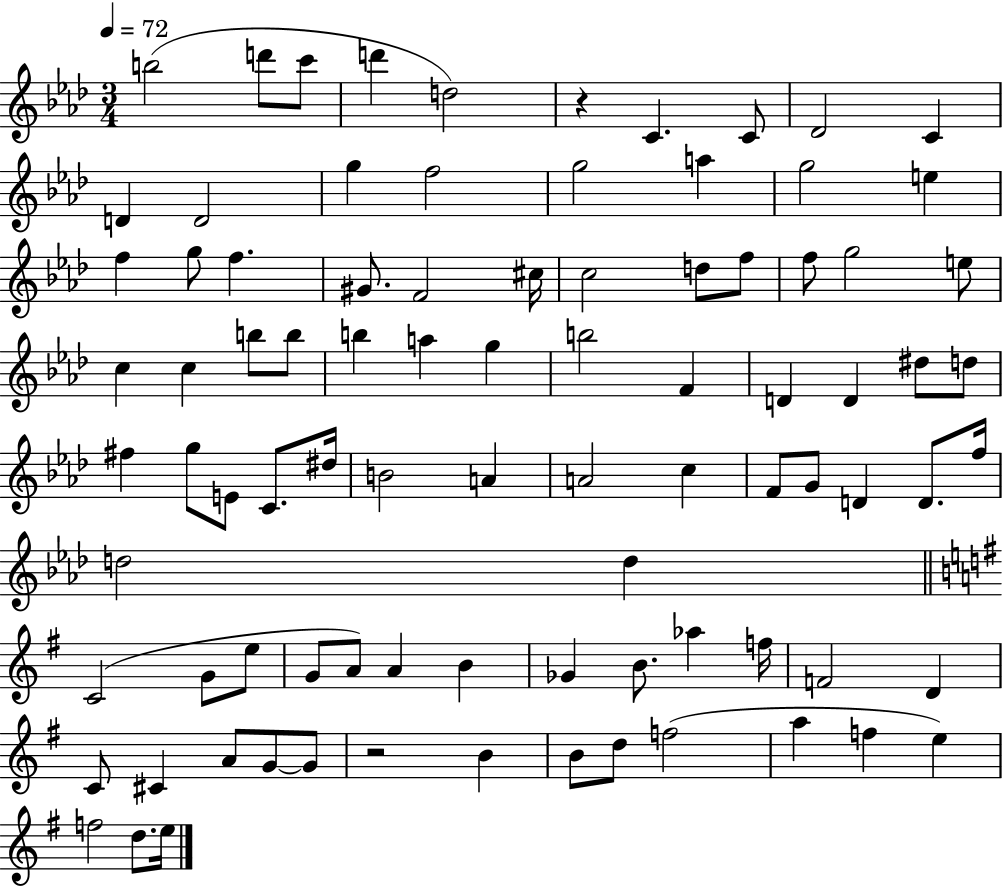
B5/h D6/e C6/e D6/q D5/h R/q C4/q. C4/e Db4/h C4/q D4/q D4/h G5/q F5/h G5/h A5/q G5/h E5/q F5/q G5/e F5/q. G#4/e. F4/h C#5/s C5/h D5/e F5/e F5/e G5/h E5/e C5/q C5/q B5/e B5/e B5/q A5/q G5/q B5/h F4/q D4/q D4/q D#5/e D5/e F#5/q G5/e E4/e C4/e. D#5/s B4/h A4/q A4/h C5/q F4/e G4/e D4/q D4/e. F5/s D5/h D5/q C4/h G4/e E5/e G4/e A4/e A4/q B4/q Gb4/q B4/e. Ab5/q F5/s F4/h D4/q C4/e C#4/q A4/e G4/e G4/e R/h B4/q B4/e D5/e F5/h A5/q F5/q E5/q F5/h D5/e. E5/s